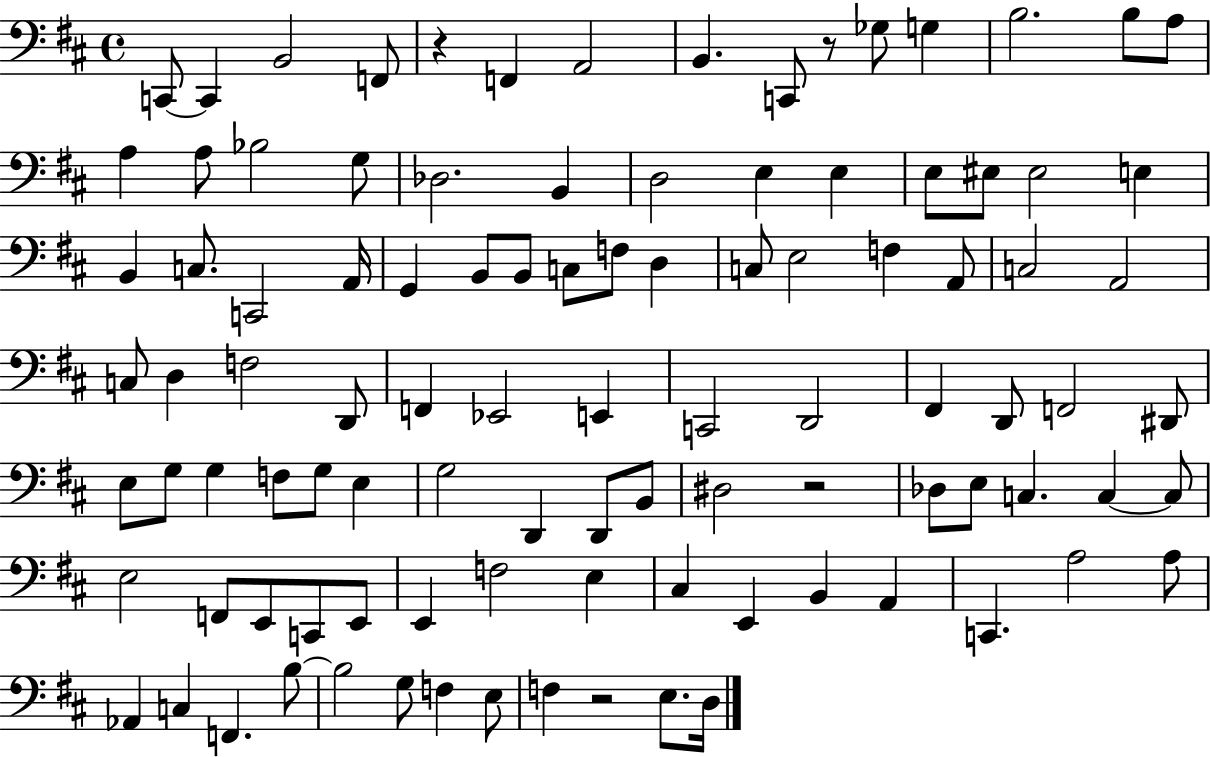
X:1
T:
M:C
L:1/8
K:D clef=bass
=C,,- =C,,2 B,,4 =F,, | z2 =F,,2 A,,4 | B,,3 =C,, z _G, =G,2 | B,6 B, A, |
A,2 A, _B,4 G, | _D,6 B,,2 | D,4 E,2 E,2 | E, ^E, ^E,4 =E,2 |
B,,2 =C,3/2 =C,,4 A,,/2 | G,,2 B,, B,, =C, =F, D,2 | =C, E,4 =F,2 A,, | =C,4 A,,4 |
=C, D,2 =F,4 D,, | =F,,2 _E,,4 =E,,2 | =C,,4 D,,4 | F,,2 D,, =F,,4 ^D,, |
E, G, G,2 =F, G, E,2 | G,4 D,,2 D,, B,, | ^D,4 z4 | _D, E, =C,3 =C,2- =C, |
E,4 =F,, E,, =C,, E,, | E,,2 =F,4 E,2 | C,2 E,,2 B,,2 A,,2 | =C,,3 A,4 A, |
_A,,2 =C,2 =F,,3 B,- | B,4 G, =F,2 E, | =F,2 z4 E,3/2 D,/2 |]